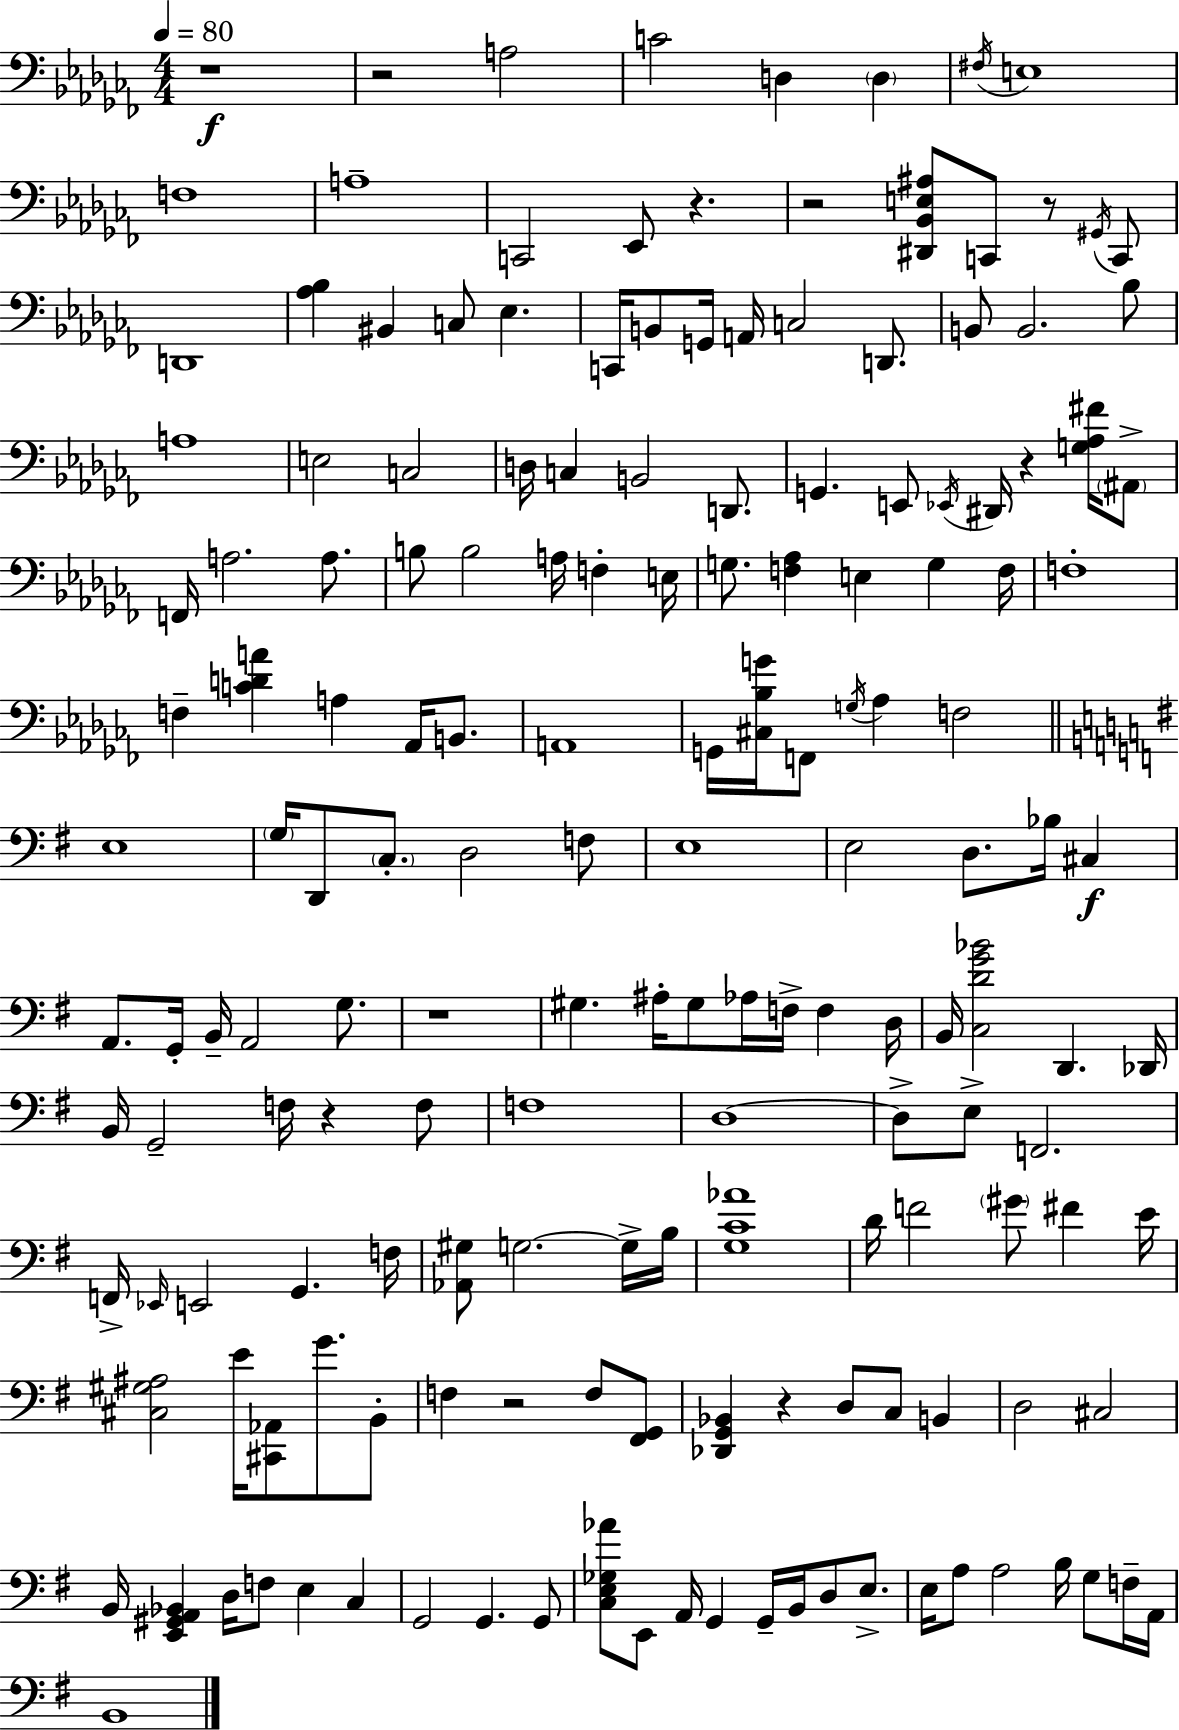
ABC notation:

X:1
T:
M:4/4
L:1/8
Q:1/4=80
K:Abm clef=bass
!f!z8 | z4 =A,4 | =C4 =D,2 =D,2 | {/^F,/2} =E,8 |
=F,8 | !tenuto!=A,8 | =C,,4 E,, z3 | z4 [^D,,B,,=E,^A,] =C,, z {/^G,,/2} =C,, |
=D,,8 | [A,B,]2 ^B,,2 =C, E,3 | =C,,/2 =B,, =G,,/2 =A,,/2 =C,4 =D,,3/2 | =B,, =B,,6 _B, |
=A,8 | =E,4 =C,4 | =D,/2 =C,2 =B,,4 =D,,3/2 | =G,,3 =E,, {/_E,,/2} ^D,,/2 z2 [=G,A,^F]/2 !accent!^A,, |
=F,,/2 =A,6 =A,3/2 | =B, =B,4 =A,/2 .=F,2 =E,/2 | =G,3/2 [=F,A,]2 =E,2 =G,2 =F,/2 | .=F,8 |
!tenuto!=F,2 [=C=D=A]2 =A,2 _A,,/2 =B,,3/2 | =A,,8 | =G,,/2 [^C,B,=G]/2 =F,, {/=G,/2} A,2 =F,4 ||
K:G clef=bass
E,8 | G,/2 D,, .C,3/2 D,4 =F, | E,8 | E,4 D,3/2 _B,/2 !f!^C,2 |
A,,3/2 .G,,/2 !tenuto!B,,/2 A,,4 G,3/2 | z8 | ^G,3 .^A,/2 ^G, _A,/2 !accent!=F,/2 =F,2 D,/2 | B,,/2 [C,DG_B]4 D,,3 _D,,/2 |
B,,/2 !tenuto!G,,4 =F,/2 z2 =F, | =F,8 | D,8- | !accent!D, !accent!E, =F,,6 |
!accent!=F,,/2 {_E,,/2} =E,,4 G,,3 =F,/2 | [_A,,^G,] =G,6- !accent!=G,/2 B,/2 | [G,C_A]8 | D/2 =F4 ^G ^F2 E/2 |
[^C,^G,^A,]4 E/2 [^C,,_A,,] =G3/2 .B,, | =F,2 z4 =F, [^F,,G,,] | [_D,,G,,_B,,]2 z2 =D, C, =B,,2 | D,4 ^C,4 |
B,,/2 [E,,^G,,A,,_B,,]2 D,/2 =F, E,2 C,2 | G,,4 G,,3 G,, | [C,E,_G,_A] E,, =A,,/2 =G,,2 !tenuto!=G,,/2 B,,/2 D, !accent!E,3/2 | E,/2 A, A,4 B,/2 G, !tenuto!=F,/2 A,,/2 |
B,,8 |]